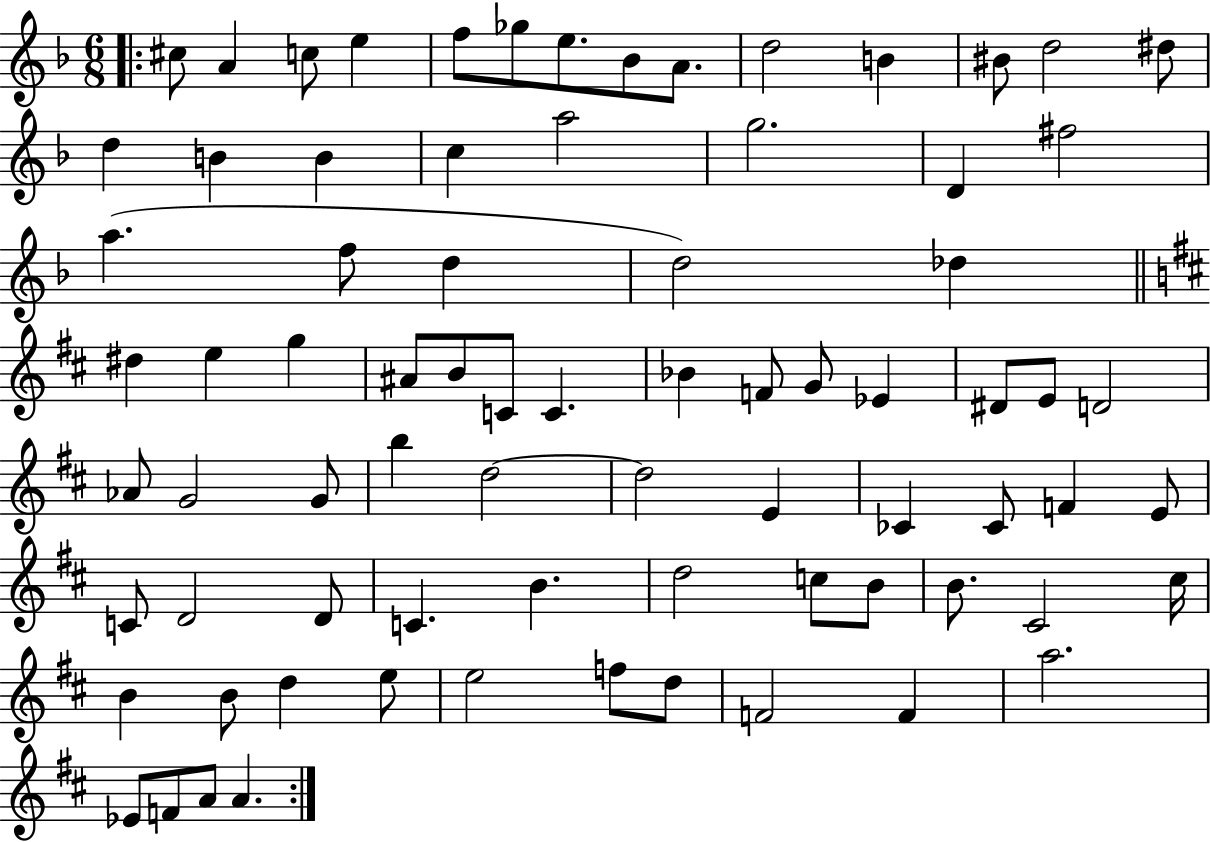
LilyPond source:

{
  \clef treble
  \numericTimeSignature
  \time 6/8
  \key f \major
  \repeat volta 2 { \bar ".|:" cis''8 a'4 c''8 e''4 | f''8 ges''8 e''8. bes'8 a'8. | d''2 b'4 | bis'8 d''2 dis''8 | \break d''4 b'4 b'4 | c''4 a''2 | g''2. | d'4 fis''2 | \break a''4.( f''8 d''4 | d''2) des''4 | \bar "||" \break \key d \major dis''4 e''4 g''4 | ais'8 b'8 c'8 c'4. | bes'4 f'8 g'8 ees'4 | dis'8 e'8 d'2 | \break aes'8 g'2 g'8 | b''4 d''2~ | d''2 e'4 | ces'4 ces'8 f'4 e'8 | \break c'8 d'2 d'8 | c'4. b'4. | d''2 c''8 b'8 | b'8. cis'2 cis''16 | \break b'4 b'8 d''4 e''8 | e''2 f''8 d''8 | f'2 f'4 | a''2. | \break ees'8 f'8 a'8 a'4. | }
}